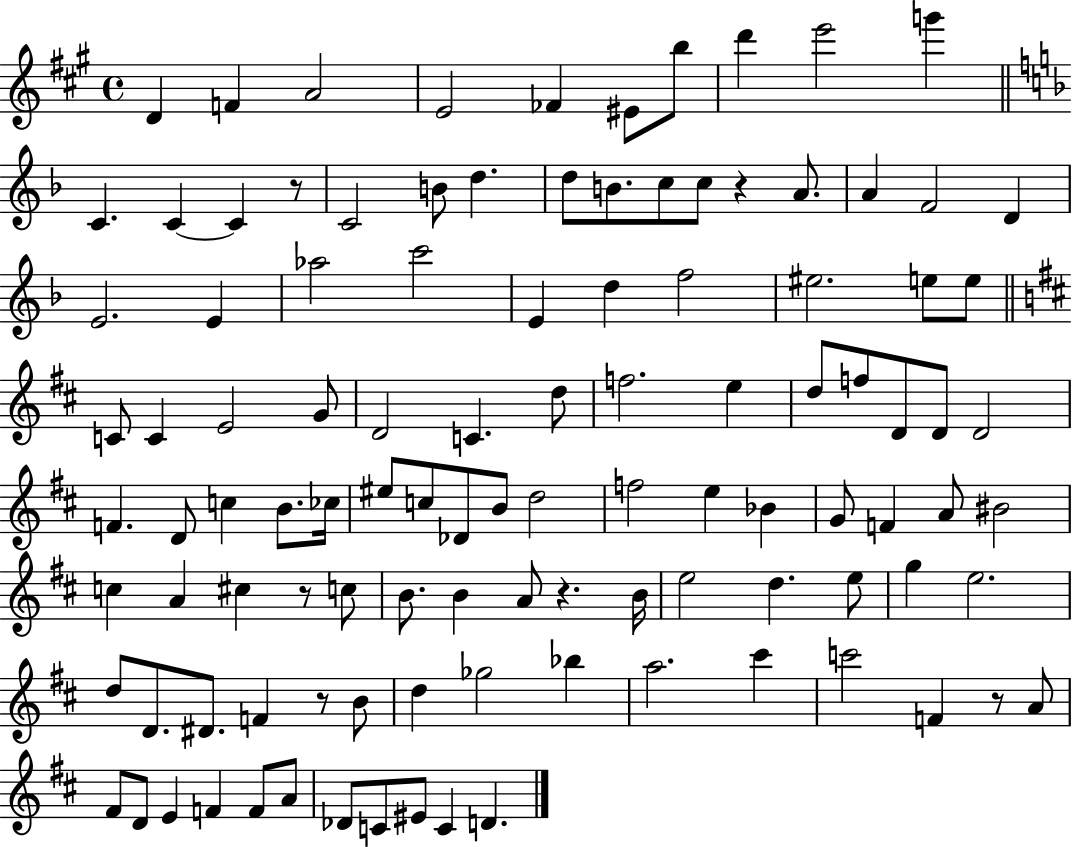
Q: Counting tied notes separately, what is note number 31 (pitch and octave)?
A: F5